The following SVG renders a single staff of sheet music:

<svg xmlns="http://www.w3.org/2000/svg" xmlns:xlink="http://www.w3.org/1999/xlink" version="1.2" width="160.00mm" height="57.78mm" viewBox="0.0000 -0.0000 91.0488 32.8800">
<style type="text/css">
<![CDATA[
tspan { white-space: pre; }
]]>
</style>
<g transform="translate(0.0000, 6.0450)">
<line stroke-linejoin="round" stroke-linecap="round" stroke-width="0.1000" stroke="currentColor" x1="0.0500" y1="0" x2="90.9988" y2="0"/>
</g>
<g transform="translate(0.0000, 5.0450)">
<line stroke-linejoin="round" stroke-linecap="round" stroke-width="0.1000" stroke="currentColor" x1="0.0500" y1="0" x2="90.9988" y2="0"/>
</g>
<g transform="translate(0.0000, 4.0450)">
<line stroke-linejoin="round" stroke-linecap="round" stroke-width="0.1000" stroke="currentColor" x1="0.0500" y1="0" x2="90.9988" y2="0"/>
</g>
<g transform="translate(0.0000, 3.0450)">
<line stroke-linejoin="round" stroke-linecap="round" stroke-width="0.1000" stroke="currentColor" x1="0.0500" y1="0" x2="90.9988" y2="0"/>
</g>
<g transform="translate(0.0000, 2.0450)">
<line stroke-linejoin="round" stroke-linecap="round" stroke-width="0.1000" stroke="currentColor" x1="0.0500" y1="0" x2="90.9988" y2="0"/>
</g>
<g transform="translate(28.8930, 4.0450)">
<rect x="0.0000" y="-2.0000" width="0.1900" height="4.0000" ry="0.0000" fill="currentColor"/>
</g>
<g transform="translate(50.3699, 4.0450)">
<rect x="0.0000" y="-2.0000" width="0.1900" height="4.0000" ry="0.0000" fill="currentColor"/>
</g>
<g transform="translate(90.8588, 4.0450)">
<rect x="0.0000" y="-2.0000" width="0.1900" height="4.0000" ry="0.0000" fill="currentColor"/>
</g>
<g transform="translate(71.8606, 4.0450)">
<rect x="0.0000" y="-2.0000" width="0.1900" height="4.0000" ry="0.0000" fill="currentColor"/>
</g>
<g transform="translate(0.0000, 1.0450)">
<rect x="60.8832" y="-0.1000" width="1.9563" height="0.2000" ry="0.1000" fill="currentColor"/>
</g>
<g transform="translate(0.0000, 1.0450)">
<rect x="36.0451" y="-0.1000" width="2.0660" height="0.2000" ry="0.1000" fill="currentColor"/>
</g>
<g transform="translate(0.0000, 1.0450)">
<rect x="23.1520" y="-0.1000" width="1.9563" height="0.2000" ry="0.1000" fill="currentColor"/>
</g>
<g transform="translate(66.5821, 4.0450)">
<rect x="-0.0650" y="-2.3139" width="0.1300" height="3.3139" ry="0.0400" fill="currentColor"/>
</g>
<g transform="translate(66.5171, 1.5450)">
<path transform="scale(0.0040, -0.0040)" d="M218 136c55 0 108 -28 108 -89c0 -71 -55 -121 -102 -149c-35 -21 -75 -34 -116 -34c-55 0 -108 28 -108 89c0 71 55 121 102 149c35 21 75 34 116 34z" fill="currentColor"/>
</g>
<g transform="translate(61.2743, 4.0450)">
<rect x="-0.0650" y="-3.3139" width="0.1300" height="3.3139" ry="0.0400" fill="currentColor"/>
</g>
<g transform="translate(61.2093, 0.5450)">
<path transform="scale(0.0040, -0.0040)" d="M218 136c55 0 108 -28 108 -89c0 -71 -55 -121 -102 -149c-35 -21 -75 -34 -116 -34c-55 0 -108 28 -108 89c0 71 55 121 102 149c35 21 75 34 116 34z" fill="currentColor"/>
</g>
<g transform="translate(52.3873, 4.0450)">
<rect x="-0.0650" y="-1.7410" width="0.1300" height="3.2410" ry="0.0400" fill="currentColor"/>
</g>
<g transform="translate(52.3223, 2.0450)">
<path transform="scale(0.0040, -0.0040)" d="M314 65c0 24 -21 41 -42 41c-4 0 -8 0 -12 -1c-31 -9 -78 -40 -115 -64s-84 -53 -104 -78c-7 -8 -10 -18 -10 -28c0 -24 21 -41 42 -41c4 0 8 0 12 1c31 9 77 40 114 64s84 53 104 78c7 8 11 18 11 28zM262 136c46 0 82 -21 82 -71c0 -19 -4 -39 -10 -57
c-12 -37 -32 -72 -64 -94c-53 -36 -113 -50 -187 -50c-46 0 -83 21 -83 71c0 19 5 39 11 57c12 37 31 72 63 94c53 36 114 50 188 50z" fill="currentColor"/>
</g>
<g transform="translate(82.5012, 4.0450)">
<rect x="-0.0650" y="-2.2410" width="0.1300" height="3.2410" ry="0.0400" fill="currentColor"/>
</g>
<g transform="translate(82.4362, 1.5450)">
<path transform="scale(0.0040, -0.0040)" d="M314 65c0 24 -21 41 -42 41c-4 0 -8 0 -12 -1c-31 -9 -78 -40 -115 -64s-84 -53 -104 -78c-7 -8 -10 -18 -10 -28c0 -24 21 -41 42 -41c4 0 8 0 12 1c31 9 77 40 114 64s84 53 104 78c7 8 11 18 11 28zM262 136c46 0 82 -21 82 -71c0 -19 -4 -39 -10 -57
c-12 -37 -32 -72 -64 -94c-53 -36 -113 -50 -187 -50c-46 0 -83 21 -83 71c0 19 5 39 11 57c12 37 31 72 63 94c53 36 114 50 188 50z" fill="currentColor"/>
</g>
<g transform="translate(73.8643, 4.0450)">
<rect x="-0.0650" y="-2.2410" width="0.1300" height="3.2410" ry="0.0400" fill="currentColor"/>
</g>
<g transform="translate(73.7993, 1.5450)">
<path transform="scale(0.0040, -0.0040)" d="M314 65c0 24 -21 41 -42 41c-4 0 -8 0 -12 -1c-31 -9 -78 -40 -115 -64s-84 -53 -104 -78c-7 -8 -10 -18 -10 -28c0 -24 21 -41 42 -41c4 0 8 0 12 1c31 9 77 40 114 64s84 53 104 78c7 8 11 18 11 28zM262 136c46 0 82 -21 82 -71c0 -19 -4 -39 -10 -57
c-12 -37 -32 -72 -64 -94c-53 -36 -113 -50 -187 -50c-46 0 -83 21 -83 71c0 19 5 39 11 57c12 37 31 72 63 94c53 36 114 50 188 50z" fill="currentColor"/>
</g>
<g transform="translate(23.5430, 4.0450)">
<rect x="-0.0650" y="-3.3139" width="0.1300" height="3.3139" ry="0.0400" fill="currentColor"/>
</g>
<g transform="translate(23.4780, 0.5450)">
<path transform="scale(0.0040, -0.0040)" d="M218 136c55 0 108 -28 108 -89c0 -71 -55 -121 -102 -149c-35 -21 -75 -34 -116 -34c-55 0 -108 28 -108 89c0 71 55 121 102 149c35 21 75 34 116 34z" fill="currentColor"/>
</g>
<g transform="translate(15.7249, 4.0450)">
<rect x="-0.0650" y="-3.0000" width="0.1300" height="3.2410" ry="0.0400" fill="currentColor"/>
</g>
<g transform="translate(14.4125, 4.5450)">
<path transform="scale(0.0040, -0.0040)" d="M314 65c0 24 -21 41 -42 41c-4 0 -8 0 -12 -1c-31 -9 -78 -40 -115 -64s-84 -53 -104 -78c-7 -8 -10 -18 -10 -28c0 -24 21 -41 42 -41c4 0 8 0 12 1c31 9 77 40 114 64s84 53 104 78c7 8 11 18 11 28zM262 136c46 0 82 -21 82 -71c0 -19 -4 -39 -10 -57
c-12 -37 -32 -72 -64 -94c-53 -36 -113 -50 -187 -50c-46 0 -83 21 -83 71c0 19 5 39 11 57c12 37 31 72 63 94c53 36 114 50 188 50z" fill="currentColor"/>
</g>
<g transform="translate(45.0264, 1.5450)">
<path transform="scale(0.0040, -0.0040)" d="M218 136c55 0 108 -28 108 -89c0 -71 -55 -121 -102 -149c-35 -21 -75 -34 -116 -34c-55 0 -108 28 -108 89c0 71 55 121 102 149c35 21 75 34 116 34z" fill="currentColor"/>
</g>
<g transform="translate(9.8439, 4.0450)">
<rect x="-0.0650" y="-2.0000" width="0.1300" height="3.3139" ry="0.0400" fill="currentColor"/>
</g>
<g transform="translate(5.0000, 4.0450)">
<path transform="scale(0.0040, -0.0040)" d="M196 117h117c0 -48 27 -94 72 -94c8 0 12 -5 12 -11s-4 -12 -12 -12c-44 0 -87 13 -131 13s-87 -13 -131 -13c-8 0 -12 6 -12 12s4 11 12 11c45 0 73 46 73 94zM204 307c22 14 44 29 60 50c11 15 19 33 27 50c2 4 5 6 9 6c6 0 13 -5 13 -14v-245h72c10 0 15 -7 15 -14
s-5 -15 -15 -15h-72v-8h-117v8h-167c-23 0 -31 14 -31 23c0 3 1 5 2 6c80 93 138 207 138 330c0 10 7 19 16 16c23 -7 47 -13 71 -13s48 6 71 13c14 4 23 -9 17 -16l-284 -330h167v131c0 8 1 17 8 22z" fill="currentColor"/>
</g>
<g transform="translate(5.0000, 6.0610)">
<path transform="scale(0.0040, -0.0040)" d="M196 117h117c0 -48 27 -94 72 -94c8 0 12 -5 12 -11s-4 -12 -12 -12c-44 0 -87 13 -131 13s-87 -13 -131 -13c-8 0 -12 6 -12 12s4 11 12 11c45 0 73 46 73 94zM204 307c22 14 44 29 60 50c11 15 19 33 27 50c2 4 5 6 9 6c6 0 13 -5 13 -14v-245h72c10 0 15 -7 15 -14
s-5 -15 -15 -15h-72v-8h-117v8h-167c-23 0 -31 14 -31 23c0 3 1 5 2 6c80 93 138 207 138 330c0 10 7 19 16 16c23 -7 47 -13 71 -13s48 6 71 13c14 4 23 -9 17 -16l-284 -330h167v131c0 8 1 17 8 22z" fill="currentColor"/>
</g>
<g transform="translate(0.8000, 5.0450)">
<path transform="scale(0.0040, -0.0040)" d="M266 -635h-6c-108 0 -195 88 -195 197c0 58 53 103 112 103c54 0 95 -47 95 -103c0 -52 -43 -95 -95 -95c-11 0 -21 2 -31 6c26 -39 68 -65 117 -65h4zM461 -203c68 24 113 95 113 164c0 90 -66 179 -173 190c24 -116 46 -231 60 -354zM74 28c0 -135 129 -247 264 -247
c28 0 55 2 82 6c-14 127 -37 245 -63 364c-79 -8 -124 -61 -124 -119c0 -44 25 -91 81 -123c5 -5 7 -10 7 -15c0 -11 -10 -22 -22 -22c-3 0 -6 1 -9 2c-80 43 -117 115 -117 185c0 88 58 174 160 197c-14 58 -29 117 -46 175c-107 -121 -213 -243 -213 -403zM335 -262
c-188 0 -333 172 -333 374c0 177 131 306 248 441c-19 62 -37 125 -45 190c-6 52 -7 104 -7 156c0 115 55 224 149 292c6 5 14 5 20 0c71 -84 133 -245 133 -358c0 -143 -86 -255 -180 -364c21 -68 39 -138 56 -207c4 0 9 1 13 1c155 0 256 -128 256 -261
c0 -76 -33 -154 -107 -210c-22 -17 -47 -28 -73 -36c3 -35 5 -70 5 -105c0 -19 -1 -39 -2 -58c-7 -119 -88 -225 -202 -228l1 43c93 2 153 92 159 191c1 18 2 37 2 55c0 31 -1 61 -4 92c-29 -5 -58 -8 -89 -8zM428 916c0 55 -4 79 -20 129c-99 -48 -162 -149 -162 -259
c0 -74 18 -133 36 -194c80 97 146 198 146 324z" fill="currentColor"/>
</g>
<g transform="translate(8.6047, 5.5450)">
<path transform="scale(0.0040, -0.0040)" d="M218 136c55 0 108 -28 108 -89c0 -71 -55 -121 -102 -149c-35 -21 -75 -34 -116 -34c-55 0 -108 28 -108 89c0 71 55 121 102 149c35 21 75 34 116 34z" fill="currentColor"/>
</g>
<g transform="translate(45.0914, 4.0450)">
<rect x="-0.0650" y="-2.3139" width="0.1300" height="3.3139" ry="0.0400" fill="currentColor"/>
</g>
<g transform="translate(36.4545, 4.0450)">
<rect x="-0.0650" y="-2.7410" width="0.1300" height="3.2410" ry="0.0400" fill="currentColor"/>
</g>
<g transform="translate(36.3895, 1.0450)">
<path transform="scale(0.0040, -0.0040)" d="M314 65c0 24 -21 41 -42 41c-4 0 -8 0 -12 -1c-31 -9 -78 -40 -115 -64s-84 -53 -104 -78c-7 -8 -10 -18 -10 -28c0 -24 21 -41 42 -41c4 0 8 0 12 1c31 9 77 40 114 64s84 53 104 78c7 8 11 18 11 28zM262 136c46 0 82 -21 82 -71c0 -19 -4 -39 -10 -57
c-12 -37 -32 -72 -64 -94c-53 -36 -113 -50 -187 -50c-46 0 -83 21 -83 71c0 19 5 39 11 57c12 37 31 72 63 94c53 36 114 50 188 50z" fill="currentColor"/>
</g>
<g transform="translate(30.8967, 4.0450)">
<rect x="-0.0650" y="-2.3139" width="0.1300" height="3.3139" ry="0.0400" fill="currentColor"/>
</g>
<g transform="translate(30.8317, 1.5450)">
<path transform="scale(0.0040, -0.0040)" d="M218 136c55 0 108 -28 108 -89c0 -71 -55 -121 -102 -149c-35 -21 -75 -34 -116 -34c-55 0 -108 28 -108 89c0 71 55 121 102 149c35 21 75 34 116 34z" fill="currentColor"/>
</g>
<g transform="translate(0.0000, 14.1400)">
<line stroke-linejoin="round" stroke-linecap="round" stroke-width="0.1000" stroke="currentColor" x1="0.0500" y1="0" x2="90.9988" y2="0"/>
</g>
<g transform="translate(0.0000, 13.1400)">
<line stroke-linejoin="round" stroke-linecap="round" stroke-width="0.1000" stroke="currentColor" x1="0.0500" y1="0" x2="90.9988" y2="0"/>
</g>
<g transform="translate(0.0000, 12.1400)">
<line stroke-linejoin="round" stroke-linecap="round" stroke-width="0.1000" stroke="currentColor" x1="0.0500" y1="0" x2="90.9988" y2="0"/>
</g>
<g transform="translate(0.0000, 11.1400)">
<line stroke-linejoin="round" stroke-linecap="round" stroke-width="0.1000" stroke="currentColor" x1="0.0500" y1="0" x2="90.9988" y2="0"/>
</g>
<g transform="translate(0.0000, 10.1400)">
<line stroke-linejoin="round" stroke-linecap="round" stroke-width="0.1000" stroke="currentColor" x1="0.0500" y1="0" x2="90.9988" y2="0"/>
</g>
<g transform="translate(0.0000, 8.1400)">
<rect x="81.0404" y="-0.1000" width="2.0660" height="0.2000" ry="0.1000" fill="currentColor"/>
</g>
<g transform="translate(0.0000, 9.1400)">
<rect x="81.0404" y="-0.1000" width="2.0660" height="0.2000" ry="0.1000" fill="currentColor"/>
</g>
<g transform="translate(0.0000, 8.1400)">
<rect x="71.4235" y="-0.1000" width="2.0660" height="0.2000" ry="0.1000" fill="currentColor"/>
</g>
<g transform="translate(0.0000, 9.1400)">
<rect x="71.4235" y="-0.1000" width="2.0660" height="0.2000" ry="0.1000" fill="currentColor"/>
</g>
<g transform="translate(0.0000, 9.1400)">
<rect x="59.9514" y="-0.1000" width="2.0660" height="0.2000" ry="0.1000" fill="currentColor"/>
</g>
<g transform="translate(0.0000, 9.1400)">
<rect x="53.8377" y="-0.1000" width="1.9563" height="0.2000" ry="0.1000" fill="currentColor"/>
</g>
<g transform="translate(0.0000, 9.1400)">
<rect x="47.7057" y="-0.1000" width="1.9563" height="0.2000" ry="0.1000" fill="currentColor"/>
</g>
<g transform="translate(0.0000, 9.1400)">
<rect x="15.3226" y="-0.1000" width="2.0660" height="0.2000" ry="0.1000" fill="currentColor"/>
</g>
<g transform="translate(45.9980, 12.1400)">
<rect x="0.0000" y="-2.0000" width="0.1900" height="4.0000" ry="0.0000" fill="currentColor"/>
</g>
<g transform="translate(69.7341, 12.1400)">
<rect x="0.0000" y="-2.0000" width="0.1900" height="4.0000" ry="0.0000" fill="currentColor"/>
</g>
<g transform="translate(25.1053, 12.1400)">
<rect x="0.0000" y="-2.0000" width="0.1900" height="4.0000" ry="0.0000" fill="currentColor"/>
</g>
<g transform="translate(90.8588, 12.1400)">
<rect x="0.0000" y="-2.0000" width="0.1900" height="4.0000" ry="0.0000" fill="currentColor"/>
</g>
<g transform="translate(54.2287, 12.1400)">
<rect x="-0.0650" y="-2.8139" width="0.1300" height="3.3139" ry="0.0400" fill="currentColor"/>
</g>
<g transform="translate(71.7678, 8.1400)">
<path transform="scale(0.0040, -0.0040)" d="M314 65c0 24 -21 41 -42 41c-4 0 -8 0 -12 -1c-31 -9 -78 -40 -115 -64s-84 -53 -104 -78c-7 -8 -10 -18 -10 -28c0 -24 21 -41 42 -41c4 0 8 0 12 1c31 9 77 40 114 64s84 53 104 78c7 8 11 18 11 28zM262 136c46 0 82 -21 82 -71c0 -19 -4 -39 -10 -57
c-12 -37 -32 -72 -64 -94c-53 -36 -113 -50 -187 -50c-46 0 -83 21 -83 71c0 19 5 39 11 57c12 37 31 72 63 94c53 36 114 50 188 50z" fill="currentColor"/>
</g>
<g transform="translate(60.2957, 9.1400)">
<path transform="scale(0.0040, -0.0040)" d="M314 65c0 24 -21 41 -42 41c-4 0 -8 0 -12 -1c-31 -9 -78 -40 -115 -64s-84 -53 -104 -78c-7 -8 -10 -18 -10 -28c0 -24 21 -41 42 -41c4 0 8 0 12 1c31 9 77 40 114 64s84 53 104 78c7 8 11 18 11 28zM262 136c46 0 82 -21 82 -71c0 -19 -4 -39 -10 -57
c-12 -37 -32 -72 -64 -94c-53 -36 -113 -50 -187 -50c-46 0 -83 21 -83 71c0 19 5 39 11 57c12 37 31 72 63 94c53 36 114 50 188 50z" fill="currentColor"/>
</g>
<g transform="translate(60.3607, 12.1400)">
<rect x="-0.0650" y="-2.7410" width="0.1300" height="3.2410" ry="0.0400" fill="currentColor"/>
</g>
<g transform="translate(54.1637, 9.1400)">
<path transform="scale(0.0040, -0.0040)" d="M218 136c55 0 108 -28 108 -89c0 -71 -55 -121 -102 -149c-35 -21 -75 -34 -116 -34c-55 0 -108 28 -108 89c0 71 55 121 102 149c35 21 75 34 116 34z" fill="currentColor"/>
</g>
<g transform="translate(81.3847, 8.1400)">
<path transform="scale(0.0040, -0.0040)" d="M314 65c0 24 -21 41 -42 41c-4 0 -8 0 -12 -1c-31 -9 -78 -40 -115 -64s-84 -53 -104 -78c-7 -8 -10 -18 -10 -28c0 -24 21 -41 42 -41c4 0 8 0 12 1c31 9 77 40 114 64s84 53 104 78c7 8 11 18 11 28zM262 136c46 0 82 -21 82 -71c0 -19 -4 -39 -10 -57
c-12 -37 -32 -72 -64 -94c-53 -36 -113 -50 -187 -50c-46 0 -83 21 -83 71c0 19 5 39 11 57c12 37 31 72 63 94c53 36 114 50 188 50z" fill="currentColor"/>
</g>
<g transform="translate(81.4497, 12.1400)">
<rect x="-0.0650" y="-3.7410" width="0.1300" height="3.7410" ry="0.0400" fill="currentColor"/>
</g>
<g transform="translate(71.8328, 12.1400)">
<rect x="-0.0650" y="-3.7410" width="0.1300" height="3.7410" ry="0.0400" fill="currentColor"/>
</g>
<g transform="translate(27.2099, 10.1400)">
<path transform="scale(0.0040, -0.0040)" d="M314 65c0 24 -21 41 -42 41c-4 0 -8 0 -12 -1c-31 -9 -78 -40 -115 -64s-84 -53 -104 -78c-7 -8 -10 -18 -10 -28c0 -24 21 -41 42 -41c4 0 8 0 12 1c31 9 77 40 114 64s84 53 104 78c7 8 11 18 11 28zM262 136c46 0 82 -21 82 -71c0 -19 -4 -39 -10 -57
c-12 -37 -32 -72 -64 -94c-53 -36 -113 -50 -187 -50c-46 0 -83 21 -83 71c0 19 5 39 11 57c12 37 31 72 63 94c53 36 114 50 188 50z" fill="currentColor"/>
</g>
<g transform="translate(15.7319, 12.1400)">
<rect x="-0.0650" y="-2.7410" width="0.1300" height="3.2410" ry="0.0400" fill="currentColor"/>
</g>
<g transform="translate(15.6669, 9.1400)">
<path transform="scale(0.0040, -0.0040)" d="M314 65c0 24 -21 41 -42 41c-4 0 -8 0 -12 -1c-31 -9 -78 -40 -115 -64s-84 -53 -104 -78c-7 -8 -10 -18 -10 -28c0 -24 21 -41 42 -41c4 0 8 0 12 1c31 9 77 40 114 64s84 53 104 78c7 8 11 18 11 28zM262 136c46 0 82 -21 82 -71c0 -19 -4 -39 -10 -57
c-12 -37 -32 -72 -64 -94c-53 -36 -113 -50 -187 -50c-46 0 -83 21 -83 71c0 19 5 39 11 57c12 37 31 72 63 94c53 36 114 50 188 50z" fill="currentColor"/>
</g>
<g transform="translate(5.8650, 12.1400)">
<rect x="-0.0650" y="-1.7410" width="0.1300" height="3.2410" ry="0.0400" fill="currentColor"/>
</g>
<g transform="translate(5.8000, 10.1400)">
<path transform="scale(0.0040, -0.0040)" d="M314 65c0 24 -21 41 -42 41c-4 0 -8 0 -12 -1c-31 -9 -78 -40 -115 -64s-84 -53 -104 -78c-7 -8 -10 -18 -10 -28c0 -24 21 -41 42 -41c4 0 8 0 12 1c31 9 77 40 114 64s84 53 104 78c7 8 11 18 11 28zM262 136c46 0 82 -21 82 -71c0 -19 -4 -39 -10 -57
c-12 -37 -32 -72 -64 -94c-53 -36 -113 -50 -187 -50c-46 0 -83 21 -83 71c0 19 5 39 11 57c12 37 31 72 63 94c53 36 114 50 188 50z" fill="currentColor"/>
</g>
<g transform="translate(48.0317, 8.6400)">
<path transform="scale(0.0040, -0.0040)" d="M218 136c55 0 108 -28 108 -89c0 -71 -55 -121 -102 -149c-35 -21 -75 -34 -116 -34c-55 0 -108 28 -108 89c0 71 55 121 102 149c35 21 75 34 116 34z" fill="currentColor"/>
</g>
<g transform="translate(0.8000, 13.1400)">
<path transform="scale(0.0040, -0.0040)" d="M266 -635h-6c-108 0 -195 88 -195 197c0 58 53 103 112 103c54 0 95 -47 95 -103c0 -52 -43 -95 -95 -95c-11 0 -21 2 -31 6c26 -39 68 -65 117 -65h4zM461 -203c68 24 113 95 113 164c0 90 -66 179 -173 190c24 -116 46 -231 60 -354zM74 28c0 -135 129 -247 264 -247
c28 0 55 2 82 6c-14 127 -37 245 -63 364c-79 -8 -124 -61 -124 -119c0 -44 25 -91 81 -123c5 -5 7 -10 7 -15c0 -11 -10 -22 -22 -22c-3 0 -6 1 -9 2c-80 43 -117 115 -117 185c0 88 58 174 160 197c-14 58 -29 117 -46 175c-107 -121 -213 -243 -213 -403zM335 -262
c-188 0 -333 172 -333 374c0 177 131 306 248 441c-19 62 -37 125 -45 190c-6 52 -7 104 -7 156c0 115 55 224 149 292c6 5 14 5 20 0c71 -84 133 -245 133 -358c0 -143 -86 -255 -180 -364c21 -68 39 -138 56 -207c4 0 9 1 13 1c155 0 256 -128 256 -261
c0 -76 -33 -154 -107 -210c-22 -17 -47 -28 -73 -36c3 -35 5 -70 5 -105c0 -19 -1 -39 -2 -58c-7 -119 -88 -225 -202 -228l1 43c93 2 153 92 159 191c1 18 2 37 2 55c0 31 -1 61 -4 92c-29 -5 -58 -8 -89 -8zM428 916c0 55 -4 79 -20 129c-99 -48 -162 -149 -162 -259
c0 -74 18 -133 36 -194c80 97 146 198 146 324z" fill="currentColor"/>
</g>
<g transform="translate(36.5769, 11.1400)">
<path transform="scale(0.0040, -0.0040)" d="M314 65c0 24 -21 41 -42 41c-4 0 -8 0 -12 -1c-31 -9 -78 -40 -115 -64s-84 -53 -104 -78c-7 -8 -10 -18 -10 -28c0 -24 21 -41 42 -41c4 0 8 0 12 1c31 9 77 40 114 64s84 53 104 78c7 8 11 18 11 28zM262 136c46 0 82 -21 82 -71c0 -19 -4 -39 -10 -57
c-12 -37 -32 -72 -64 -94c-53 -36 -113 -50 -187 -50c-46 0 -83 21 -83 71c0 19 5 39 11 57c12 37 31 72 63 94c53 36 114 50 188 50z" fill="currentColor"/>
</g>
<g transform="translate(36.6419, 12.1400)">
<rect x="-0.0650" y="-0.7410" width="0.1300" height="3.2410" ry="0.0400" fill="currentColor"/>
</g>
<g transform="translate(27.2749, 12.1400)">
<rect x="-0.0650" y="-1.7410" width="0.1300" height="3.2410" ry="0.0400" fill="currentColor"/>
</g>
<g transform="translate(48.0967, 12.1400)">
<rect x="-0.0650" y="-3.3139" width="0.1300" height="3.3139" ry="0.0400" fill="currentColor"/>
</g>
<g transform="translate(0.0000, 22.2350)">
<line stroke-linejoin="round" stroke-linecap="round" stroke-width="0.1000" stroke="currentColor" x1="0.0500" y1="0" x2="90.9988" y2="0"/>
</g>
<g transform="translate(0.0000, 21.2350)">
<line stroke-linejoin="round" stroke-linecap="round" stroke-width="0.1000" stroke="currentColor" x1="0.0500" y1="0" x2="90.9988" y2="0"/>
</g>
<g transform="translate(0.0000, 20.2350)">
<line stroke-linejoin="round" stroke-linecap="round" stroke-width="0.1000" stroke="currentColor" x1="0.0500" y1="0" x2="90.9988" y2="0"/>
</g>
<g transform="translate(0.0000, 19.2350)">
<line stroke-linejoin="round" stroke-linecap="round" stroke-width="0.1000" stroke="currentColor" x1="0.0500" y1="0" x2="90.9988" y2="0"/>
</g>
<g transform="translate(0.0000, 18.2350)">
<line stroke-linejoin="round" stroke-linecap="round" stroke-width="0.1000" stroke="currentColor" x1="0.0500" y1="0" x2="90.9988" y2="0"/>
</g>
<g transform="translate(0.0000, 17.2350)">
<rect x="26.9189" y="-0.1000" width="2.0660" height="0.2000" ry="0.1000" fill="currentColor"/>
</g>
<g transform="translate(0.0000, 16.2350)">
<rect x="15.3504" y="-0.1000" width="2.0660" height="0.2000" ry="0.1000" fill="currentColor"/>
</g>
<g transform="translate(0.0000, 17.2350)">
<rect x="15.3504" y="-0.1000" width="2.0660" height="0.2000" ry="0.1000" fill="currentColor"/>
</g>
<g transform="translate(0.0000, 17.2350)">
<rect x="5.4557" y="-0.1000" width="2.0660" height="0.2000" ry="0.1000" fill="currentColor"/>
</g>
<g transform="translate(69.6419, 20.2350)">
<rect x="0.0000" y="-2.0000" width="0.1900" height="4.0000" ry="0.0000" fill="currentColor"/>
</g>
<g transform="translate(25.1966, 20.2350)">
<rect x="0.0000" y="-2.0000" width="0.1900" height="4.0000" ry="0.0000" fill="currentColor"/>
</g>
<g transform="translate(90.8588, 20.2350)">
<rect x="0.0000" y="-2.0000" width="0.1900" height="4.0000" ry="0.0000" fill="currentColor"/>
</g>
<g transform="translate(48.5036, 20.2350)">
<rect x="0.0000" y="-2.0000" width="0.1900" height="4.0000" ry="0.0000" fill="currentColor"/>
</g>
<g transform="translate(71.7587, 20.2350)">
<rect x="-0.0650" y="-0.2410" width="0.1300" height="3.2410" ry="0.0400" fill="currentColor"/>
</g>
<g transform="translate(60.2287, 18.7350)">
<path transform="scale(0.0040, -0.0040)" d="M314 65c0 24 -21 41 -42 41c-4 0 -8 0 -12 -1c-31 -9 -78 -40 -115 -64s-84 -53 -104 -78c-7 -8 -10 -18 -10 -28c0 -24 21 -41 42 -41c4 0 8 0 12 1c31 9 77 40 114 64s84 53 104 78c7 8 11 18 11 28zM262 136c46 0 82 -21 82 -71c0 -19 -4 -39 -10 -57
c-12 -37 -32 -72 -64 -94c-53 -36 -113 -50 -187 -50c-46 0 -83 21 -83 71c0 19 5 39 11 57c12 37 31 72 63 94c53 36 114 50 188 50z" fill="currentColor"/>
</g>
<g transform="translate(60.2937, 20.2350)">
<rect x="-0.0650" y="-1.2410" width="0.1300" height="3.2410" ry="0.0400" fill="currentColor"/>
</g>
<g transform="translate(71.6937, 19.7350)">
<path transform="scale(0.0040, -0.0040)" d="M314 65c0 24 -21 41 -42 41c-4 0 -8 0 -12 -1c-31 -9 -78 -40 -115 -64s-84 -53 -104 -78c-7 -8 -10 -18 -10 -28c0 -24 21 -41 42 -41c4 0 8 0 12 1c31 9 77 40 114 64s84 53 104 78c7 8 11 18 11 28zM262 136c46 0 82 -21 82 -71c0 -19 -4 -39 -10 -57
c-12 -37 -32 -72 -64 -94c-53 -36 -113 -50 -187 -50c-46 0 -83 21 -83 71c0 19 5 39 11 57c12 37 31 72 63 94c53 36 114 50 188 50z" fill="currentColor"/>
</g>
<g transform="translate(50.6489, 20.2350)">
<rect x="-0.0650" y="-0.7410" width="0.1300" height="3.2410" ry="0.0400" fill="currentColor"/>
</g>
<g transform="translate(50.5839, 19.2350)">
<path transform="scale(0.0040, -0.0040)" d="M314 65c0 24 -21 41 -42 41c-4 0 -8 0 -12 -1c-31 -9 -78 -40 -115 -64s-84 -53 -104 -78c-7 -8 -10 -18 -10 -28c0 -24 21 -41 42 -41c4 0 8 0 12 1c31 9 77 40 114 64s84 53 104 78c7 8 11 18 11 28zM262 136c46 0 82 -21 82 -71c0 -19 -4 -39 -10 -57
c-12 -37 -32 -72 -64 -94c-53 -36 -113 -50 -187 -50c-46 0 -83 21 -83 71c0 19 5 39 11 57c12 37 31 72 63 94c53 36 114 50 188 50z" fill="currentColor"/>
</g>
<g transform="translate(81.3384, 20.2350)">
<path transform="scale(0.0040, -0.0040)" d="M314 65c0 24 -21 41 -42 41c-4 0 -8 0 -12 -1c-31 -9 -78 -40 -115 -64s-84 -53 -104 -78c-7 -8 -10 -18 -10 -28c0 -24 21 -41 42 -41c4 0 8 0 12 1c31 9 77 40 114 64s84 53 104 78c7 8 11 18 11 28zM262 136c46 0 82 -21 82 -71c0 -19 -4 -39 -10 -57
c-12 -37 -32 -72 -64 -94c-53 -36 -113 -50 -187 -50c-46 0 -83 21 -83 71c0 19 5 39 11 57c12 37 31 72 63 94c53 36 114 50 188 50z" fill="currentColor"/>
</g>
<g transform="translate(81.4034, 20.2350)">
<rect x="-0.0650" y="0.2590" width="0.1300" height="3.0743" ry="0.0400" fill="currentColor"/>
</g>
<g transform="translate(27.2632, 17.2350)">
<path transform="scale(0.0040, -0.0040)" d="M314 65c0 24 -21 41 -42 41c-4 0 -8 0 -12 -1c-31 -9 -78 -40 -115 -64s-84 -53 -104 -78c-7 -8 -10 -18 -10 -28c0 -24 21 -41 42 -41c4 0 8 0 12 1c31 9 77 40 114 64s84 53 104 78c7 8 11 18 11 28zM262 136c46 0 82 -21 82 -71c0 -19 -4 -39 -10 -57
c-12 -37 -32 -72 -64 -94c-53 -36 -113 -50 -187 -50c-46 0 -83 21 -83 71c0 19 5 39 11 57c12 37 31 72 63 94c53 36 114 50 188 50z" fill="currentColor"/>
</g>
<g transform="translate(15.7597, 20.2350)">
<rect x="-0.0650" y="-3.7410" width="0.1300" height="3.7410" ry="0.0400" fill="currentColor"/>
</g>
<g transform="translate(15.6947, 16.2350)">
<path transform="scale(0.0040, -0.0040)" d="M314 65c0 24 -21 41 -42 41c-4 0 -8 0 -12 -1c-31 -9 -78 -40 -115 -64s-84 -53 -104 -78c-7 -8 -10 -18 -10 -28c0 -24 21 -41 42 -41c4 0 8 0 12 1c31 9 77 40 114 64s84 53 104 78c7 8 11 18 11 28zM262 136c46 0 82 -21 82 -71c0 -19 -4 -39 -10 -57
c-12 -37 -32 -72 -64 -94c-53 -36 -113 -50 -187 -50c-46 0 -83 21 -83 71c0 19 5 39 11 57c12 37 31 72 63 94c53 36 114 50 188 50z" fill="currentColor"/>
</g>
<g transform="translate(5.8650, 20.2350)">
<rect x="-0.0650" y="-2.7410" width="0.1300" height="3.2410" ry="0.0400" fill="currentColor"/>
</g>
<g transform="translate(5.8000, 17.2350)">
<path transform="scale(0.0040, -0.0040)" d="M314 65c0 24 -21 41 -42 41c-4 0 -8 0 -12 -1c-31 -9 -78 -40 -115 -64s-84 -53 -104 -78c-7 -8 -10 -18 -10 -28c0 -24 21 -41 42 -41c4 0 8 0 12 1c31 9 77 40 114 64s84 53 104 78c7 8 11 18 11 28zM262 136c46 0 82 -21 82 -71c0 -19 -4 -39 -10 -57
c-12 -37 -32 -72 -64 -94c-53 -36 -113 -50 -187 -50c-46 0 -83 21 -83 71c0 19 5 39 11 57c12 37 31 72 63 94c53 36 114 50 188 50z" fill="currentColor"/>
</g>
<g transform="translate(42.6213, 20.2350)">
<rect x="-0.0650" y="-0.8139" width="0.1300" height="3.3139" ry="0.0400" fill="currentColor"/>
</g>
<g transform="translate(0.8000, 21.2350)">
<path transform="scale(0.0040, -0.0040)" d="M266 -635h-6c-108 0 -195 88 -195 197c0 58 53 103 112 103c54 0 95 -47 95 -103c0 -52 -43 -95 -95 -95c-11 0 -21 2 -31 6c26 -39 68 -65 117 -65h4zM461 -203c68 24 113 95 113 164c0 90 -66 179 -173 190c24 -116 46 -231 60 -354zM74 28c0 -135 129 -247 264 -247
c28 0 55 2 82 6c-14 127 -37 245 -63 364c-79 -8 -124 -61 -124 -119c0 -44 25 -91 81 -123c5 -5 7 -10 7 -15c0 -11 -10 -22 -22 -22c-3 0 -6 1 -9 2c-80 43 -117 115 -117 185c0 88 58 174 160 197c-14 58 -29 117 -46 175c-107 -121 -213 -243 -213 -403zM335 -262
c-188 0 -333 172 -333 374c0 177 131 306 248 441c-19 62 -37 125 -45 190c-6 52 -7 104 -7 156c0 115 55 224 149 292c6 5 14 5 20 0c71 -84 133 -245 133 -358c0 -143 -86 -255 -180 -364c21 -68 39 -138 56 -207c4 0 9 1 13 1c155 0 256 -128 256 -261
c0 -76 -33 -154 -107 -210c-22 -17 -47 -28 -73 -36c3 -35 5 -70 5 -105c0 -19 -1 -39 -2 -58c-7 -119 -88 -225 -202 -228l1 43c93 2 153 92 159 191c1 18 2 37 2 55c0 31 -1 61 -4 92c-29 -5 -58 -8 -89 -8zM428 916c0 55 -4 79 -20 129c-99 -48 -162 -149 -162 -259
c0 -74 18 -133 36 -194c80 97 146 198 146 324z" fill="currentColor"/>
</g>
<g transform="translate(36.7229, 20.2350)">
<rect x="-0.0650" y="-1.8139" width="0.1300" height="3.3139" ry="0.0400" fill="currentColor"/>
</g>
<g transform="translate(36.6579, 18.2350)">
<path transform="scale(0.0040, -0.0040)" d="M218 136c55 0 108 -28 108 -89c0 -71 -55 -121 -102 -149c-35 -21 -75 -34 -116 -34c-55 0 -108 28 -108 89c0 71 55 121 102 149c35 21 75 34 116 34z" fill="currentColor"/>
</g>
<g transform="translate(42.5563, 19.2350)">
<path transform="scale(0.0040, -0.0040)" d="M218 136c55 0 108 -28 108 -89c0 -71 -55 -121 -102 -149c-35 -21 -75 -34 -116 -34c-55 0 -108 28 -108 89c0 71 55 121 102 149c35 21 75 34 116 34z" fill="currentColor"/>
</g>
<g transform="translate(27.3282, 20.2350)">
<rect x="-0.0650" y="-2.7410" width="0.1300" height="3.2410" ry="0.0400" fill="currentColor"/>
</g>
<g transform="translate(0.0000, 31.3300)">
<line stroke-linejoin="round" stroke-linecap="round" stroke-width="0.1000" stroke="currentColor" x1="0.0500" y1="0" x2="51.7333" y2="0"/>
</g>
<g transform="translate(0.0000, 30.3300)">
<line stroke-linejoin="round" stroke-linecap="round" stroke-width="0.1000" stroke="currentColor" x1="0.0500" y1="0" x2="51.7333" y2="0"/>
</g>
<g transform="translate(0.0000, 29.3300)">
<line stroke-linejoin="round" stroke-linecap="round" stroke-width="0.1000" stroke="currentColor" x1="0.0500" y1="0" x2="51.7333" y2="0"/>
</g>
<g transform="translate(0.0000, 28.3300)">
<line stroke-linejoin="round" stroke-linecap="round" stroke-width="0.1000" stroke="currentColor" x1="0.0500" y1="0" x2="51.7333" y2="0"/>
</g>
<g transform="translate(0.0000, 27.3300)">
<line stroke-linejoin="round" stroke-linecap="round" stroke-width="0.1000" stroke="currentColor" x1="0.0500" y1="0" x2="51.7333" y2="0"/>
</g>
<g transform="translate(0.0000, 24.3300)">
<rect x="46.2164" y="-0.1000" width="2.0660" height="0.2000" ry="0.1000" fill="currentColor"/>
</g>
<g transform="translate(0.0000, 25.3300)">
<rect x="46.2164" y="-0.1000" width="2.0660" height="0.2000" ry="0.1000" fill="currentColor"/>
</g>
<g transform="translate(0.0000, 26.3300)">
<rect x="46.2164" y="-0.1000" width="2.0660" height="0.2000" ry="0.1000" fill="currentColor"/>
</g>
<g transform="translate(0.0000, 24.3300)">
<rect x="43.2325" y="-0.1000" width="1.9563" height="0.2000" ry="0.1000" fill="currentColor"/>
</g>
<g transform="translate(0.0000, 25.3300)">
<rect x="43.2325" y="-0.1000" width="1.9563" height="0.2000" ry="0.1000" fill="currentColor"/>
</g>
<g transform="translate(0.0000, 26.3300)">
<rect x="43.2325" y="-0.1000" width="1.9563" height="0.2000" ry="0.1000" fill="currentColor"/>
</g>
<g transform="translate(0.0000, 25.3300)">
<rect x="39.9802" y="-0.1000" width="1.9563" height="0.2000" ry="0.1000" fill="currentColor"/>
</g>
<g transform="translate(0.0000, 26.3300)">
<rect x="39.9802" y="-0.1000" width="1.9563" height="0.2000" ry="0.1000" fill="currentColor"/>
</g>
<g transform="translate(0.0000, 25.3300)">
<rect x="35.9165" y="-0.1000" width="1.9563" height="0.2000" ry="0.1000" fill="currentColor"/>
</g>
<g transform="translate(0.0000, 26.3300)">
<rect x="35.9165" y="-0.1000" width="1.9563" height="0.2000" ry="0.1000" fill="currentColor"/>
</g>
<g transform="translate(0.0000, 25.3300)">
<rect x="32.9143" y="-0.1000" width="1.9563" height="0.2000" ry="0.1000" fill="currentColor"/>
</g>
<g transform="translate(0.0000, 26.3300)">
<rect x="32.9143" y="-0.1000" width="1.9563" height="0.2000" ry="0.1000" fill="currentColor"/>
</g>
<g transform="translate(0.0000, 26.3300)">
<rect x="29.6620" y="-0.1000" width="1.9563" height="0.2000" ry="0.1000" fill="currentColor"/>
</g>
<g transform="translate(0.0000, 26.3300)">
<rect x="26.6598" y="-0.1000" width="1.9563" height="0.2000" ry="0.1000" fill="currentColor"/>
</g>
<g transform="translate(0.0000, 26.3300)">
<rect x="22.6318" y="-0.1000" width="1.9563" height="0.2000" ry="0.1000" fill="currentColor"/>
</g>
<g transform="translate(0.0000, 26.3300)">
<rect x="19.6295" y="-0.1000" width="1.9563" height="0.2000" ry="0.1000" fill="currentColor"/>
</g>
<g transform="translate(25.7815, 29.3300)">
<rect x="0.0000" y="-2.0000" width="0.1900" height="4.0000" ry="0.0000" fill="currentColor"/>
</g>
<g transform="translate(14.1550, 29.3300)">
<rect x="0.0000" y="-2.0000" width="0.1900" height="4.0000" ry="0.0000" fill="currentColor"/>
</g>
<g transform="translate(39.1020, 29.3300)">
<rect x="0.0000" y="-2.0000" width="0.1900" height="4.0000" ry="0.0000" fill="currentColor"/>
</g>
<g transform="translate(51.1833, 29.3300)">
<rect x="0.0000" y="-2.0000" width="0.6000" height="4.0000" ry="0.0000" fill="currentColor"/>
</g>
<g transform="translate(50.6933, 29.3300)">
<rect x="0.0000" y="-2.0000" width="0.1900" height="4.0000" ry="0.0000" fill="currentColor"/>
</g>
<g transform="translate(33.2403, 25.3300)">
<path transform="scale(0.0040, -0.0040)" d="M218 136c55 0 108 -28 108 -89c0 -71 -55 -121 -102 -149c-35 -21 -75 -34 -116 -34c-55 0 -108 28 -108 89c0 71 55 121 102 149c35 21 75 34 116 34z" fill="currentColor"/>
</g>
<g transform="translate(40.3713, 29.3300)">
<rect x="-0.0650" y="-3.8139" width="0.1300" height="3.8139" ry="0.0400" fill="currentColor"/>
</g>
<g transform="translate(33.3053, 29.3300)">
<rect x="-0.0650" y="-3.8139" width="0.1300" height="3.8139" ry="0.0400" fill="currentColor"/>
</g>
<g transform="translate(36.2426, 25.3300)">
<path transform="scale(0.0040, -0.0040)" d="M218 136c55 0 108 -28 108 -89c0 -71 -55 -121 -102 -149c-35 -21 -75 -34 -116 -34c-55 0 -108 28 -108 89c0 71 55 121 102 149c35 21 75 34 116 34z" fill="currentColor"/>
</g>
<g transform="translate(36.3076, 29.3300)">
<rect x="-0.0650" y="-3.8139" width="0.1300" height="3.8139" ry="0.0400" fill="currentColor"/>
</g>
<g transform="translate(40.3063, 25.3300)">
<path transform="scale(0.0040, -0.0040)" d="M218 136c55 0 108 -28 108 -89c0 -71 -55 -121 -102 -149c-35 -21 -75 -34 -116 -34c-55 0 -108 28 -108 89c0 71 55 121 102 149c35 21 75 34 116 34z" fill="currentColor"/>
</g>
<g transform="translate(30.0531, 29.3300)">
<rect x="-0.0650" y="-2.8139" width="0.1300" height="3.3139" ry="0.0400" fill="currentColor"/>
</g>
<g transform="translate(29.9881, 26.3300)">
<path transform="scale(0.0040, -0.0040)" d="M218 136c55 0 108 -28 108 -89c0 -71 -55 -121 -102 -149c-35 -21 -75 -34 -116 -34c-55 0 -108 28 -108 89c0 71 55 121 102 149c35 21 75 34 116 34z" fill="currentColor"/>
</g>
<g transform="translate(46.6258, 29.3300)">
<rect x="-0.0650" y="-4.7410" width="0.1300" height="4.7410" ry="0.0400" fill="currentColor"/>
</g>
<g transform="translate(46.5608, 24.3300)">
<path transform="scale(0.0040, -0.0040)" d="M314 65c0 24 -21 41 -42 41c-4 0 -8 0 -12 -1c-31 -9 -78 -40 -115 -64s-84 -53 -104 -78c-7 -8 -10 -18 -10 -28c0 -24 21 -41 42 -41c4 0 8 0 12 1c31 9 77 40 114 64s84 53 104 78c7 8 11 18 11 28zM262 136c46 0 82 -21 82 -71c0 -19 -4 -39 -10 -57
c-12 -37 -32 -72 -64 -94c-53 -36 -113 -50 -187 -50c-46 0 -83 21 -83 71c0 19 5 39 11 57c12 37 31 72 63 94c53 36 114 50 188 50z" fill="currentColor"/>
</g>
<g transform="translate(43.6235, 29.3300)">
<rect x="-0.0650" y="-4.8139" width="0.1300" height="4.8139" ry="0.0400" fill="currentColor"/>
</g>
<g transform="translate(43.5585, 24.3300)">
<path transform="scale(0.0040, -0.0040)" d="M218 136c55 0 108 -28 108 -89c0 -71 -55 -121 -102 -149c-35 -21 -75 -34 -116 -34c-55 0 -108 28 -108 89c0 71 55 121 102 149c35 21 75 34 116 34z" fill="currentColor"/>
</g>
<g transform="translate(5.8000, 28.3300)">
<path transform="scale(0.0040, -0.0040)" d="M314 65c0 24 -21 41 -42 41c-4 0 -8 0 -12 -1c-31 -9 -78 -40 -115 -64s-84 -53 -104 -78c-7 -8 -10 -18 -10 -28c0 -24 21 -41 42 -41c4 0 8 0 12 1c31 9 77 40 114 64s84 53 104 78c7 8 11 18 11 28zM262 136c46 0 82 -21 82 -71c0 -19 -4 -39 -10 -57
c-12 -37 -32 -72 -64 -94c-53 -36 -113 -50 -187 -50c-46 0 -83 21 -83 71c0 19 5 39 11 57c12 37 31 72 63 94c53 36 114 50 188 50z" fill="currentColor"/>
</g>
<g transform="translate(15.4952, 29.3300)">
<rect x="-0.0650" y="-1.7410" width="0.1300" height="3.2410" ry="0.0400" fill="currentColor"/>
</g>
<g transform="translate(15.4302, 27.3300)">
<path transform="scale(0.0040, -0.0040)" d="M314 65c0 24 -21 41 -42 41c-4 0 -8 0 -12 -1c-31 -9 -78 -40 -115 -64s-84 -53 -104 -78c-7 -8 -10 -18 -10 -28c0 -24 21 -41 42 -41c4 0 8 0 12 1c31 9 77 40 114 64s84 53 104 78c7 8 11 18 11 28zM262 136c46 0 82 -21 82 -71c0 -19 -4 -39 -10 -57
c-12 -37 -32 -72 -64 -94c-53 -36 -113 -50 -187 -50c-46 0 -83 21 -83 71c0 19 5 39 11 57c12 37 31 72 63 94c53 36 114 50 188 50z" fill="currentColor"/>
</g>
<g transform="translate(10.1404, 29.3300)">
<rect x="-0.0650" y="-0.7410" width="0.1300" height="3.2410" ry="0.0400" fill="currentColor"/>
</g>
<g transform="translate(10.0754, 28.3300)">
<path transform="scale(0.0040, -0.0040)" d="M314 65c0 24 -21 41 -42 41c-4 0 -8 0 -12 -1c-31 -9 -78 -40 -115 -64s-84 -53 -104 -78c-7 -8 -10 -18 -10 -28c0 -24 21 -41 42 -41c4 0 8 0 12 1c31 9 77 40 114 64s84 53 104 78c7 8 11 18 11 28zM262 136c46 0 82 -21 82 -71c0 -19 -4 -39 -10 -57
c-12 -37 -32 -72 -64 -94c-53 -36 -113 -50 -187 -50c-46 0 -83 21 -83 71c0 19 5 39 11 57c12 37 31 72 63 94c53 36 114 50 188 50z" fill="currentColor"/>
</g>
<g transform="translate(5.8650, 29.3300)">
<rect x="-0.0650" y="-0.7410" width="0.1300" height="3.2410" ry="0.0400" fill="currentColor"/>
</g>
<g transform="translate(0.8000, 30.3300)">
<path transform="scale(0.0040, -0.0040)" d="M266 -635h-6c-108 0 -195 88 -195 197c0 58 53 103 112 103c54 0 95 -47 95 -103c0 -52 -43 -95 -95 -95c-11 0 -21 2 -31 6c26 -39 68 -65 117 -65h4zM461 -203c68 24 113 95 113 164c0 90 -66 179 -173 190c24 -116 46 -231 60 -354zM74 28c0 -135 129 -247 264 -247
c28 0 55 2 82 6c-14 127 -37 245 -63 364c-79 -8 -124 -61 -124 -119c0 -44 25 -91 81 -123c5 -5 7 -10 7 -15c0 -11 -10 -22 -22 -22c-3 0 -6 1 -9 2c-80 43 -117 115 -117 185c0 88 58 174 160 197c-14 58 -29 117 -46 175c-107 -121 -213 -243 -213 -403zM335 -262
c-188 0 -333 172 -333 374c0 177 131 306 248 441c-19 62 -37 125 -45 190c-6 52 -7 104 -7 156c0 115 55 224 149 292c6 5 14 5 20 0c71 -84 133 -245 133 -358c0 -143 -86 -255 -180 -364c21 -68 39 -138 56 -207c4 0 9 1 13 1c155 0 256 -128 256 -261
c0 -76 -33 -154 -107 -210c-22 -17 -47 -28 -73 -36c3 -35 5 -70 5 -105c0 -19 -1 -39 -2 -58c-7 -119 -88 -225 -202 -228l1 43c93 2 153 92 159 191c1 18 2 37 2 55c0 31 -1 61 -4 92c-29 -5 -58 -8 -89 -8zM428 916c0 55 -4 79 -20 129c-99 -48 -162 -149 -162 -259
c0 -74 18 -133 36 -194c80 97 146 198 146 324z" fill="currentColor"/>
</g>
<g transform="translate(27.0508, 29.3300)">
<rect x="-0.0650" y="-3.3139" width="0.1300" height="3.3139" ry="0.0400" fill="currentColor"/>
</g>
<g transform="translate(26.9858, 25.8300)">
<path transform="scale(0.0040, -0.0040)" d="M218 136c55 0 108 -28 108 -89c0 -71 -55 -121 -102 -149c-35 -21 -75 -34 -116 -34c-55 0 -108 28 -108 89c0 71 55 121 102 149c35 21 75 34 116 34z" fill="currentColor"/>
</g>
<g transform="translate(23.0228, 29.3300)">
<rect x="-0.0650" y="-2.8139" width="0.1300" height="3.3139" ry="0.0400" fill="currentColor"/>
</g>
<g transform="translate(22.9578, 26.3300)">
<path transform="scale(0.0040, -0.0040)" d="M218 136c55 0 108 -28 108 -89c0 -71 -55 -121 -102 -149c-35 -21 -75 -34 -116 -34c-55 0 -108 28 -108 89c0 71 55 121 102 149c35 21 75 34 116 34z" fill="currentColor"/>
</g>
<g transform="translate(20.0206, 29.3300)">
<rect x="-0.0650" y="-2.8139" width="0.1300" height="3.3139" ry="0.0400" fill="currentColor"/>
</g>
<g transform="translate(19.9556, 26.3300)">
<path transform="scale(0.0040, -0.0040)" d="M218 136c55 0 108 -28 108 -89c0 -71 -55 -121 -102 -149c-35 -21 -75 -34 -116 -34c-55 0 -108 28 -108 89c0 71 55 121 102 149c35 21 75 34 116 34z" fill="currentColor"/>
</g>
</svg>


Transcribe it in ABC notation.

X:1
T:
M:4/4
L:1/8
K:C
F2 A4 b2 | g2 a4 g2 | f4 b2 g2 | g4 g4 |
f4 a4 | f4 d4 | b2 a2 a4 | c'4 c'4 |
a4 c'4 | a4 f2 d2 | d4 e4 | c4 B4 |
d4 d4 | f4 a2 a2 | b2 a2 c'2 c'2 | c'2 e'2 e'4 |]